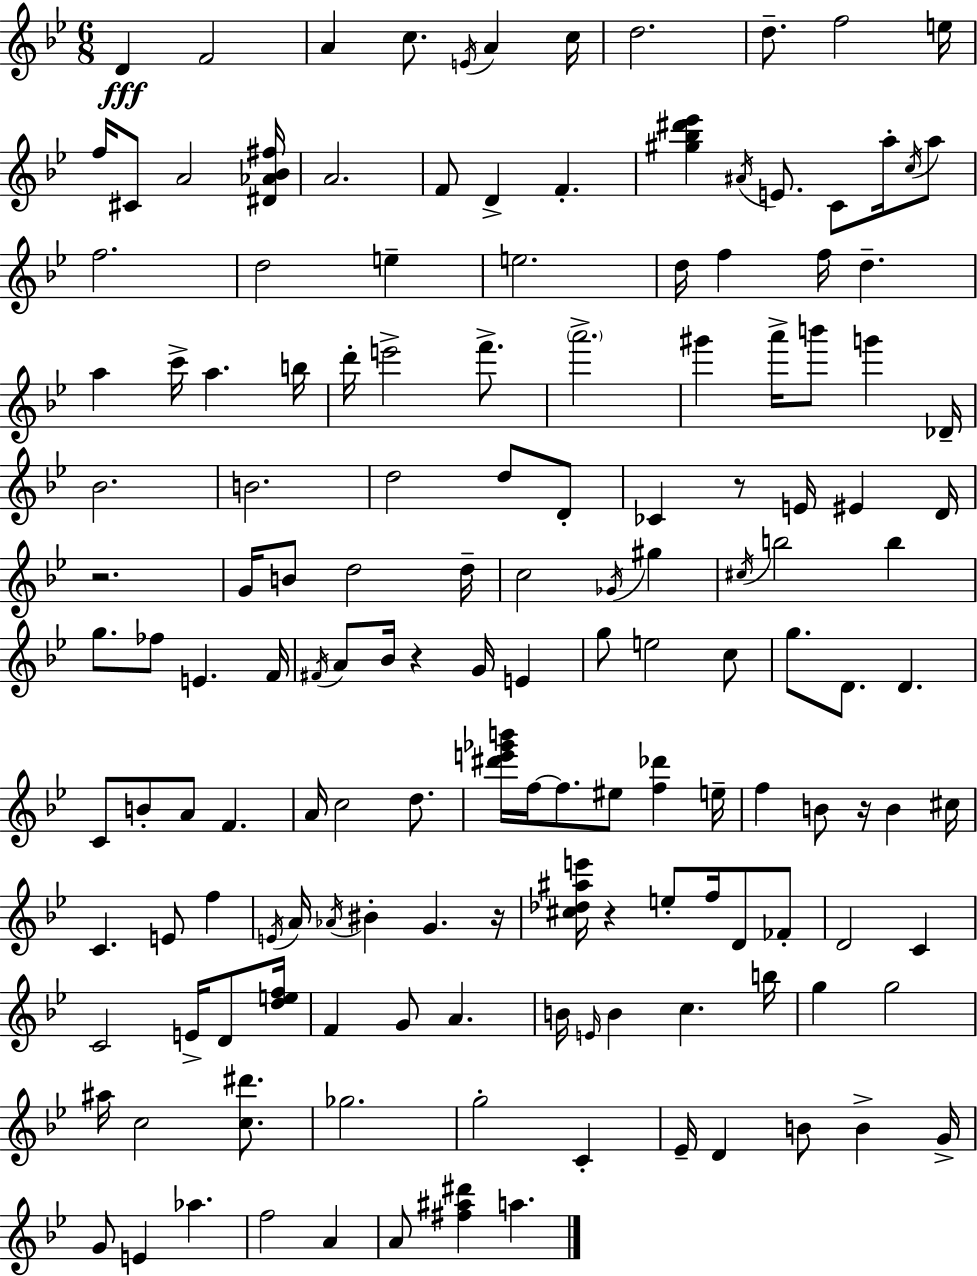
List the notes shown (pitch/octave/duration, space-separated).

D4/q F4/h A4/q C5/e. {E4/s} A4/q C5/s D5/h. D5/e. F5/h E5/s F5/s C#4/e A4/h [D#4,Ab4,Bb4,F#5]/s A4/h. F4/e D4/q F4/q. [G#5,Bb5,D#6,Eb6]/q {A#4/s} E4/e. C4/e A5/s {C5/s} A5/e F5/h. D5/h E5/q E5/h. D5/s F5/q F5/s D5/q. A5/q C6/s A5/q. B5/s D6/s E6/h F6/e. A6/h. G#6/q A6/s B6/e G6/q Db4/s Bb4/h. B4/h. D5/h D5/e D4/e Cb4/q R/e E4/s E#4/q D4/s R/h. G4/s B4/e D5/h D5/s C5/h {Gb4/s} G#5/q {C#5/s} B5/h B5/q G5/e. Fb5/e E4/q. F4/s {F#4/s} A4/e Bb4/s R/q G4/s E4/q G5/e E5/h C5/e G5/e. D4/e. D4/q. C4/e B4/e A4/e F4/q. A4/s C5/h D5/e. [D#6,E6,Gb6,B6]/s F5/s F5/e. E#5/e [F5,Db6]/q E5/s F5/q B4/e R/s B4/q C#5/s C4/q. E4/e F5/q {E4/s} A4/s {Ab4/s} B#4/q G4/q. R/s [C#5,Db5,A#5,E6]/s R/q E5/e F5/s D4/e Fb4/e D4/h C4/q C4/h E4/s D4/e [D5,E5,F5]/s F4/q G4/e A4/q. B4/s {E4/s} B4/q C5/q. B5/s G5/q G5/h A#5/s C5/h [C5,D#6]/e. Gb5/h. G5/h C4/q Eb4/s D4/q B4/e B4/q G4/s G4/e E4/q Ab5/q. F5/h A4/q A4/e [F#5,A#5,D#6]/q A5/q.